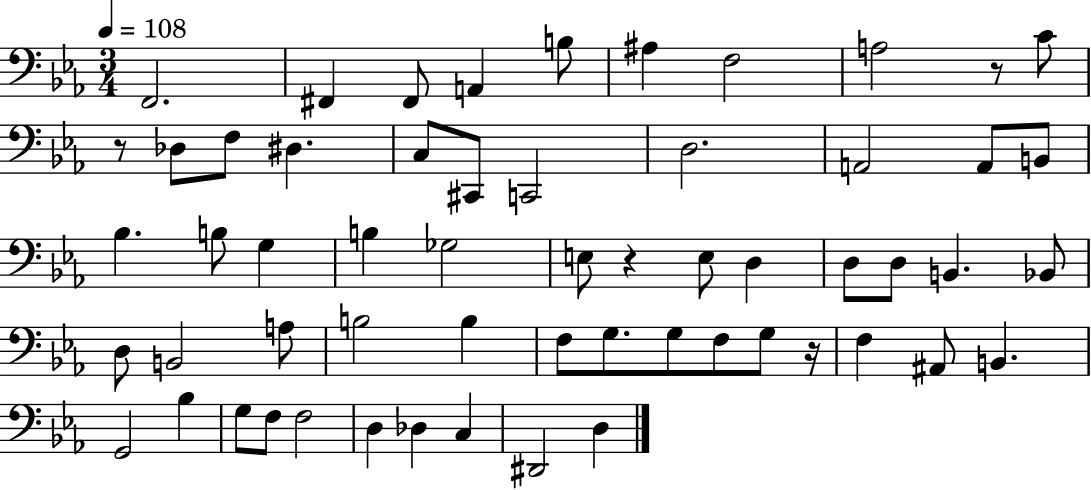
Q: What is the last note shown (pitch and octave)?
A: D3